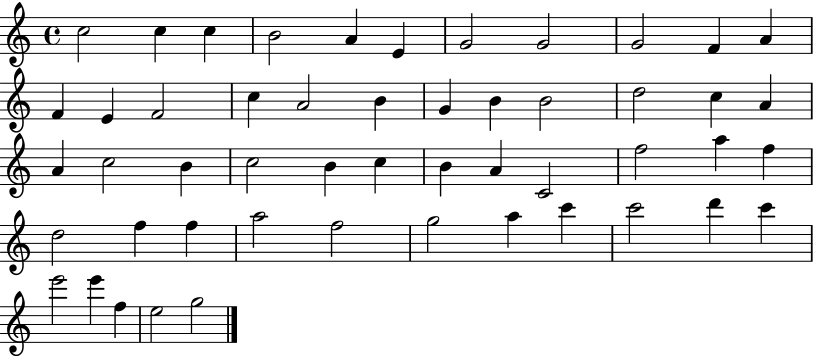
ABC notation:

X:1
T:
M:C
L:1/8
K:C
c4 c2 c2 | B4 A2 E2 | G4 G4 | G4 F2 A2 |
F2 E2 F4 | c2 A4 B2 | G2 B2 B4 | d4 c2 A2 |
A2 c4 B2 | c4 B2 c2 | B2 A2 C4 | f4 a2 f2 |
d4 f2 f2 | a4 f4 | g4 a2 c'2 | c'4 d'2 c'2 |
e'4 e'2 f2 | e4 g4 |]